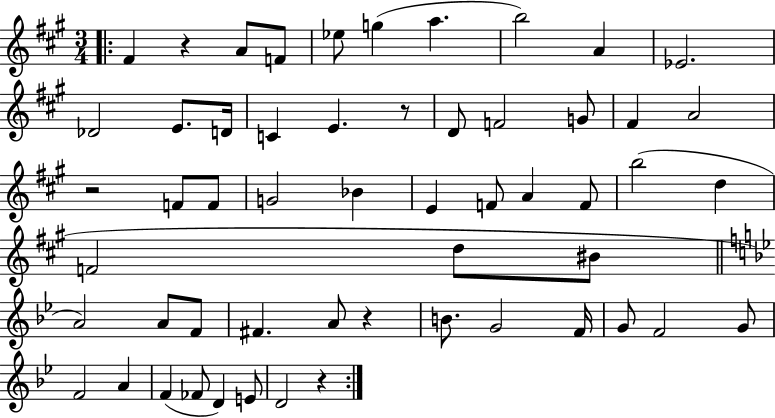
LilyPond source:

{
  \clef treble
  \numericTimeSignature
  \time 3/4
  \key a \major
  \repeat volta 2 { \bar ".|:" fis'4 r4 a'8 f'8 | ees''8 g''4( a''4. | b''2) a'4 | ees'2. | \break des'2 e'8. d'16 | c'4 e'4. r8 | d'8 f'2 g'8 | fis'4 a'2 | \break r2 f'8 f'8 | g'2 bes'4 | e'4 f'8 a'4 f'8 | b''2( d''4 | \break f'2 d''8 bis'8 | \bar "||" \break \key bes \major a'2) a'8 f'8 | fis'4. a'8 r4 | b'8. g'2 f'16 | g'8 f'2 g'8 | \break f'2 a'4 | f'4( fes'8 d'4) e'8 | d'2 r4 | }
}